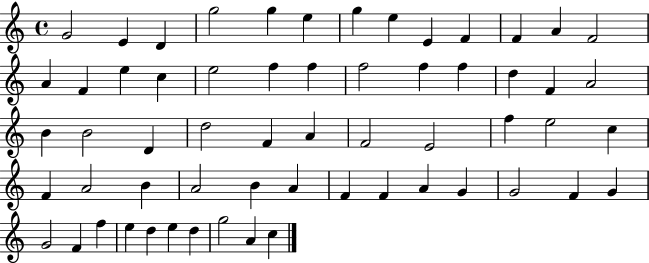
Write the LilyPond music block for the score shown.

{
  \clef treble
  \time 4/4
  \defaultTimeSignature
  \key c \major
  g'2 e'4 d'4 | g''2 g''4 e''4 | g''4 e''4 e'4 f'4 | f'4 a'4 f'2 | \break a'4 f'4 e''4 c''4 | e''2 f''4 f''4 | f''2 f''4 f''4 | d''4 f'4 a'2 | \break b'4 b'2 d'4 | d''2 f'4 a'4 | f'2 e'2 | f''4 e''2 c''4 | \break f'4 a'2 b'4 | a'2 b'4 a'4 | f'4 f'4 a'4 g'4 | g'2 f'4 g'4 | \break g'2 f'4 f''4 | e''4 d''4 e''4 d''4 | g''2 a'4 c''4 | \bar "|."
}